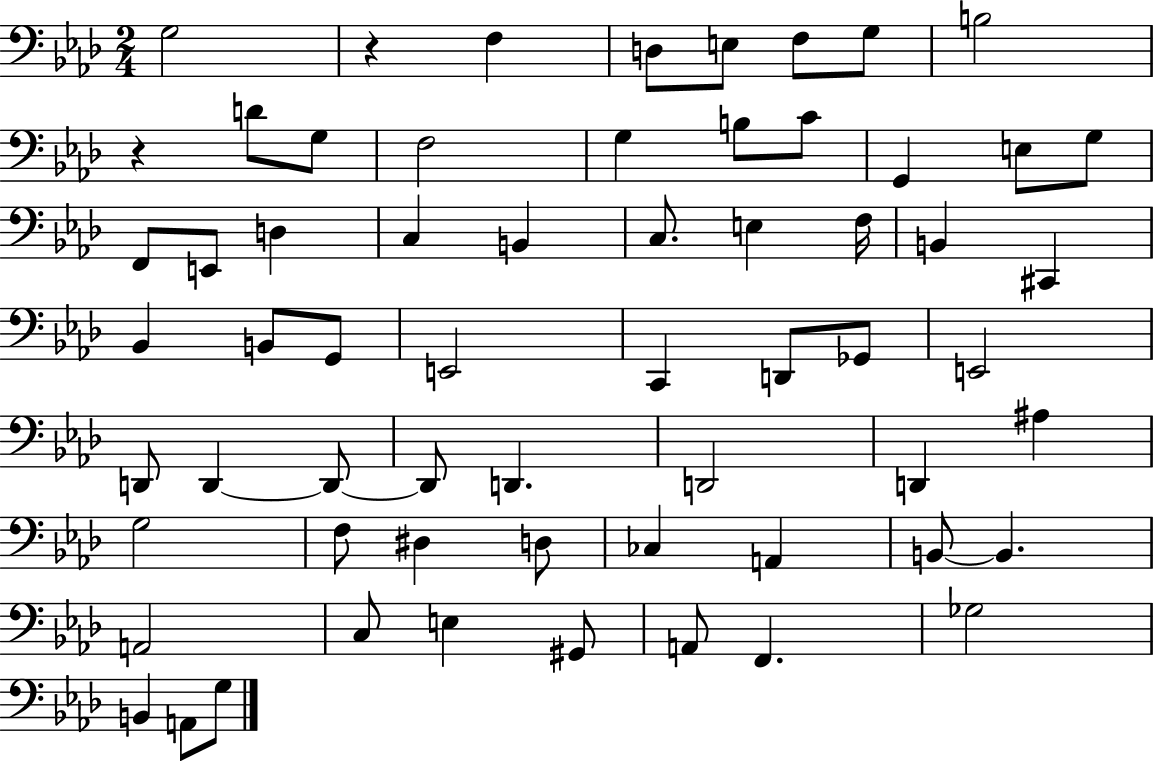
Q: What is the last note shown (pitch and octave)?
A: G3